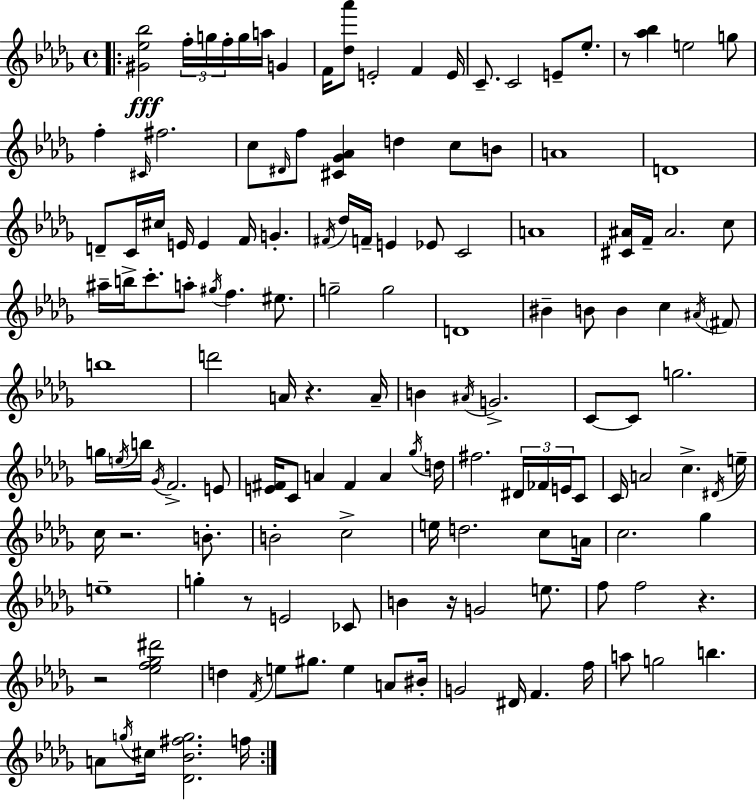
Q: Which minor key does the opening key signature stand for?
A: Bb minor